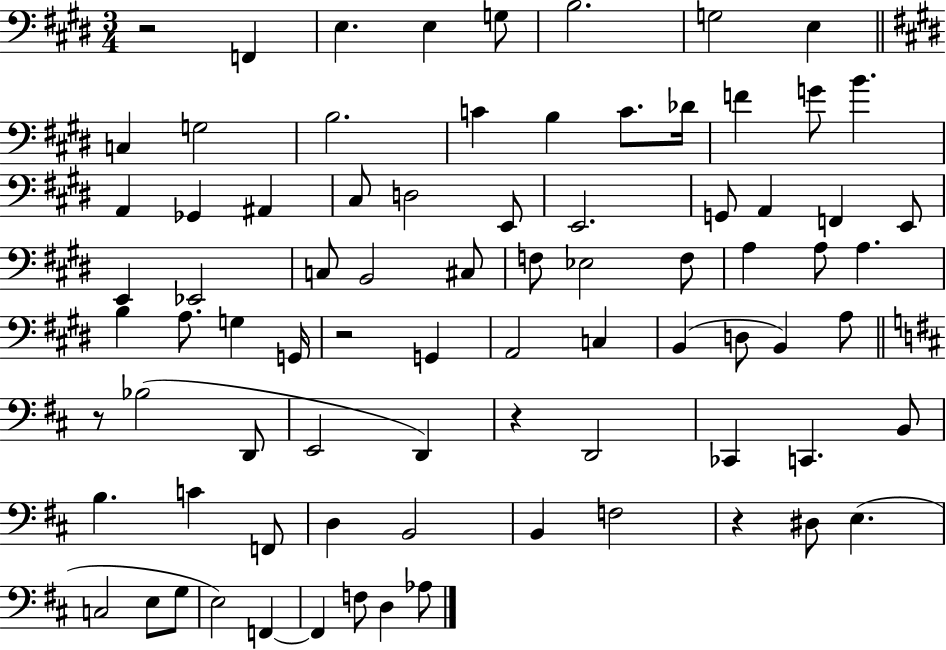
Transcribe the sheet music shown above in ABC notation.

X:1
T:
M:3/4
L:1/8
K:E clef=bass
z4 =F,,2 | E,3 E,2 =G, | B,6 | =G,4 E,2 ||
K:E clef=bass
=C,2 =G,4 | B,6 | =C2 B,2 =C3/2 _D/2 | =F2 =G B3 |
A,,2 _G,,2 ^A,,2 | C, =D,4 E,, | E,,6 | =G,, A,,2 =F,,2 E,, |
E,,2 _E,,4 | =C, B,,4 ^C, | =F, _E,4 =F, | A,2 A, A,3 |
B,2 A,3/2 =G,2 =G,,/2 | z4 =G,,2 | A,,4 =C,2 | (B,,2 =D, B,,2) A, ||
K:D clef=bass
z (_B,4 D,, | E,,4 D,,2) | z2 D,,4 | _C,,2 =C,,3 B,, |
B,3 =C2 =F,, | D,2 B,,4 | B,,2 =F,4 | z2 ^D, (E,3 |
=C,4 E, G, | E,4) =F,,2- | =F,,2 =F, D,2 _A, |]